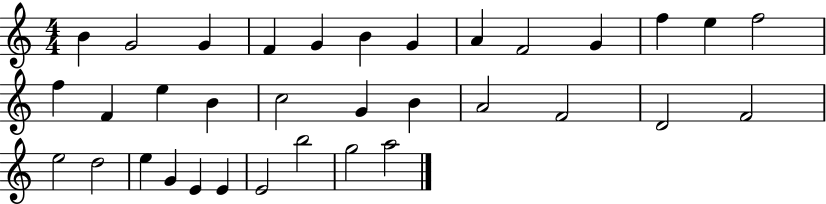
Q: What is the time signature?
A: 4/4